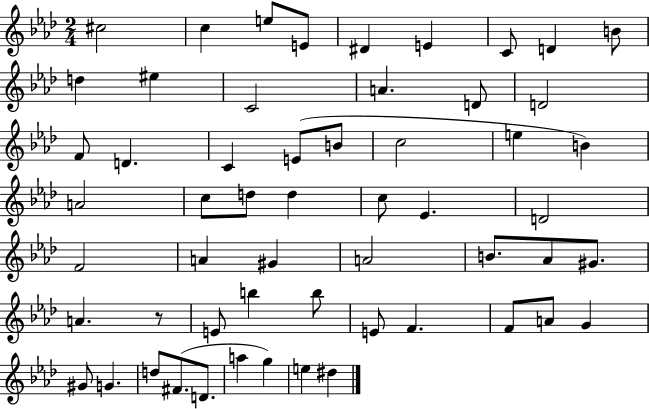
C#5/h C5/q E5/e E4/e D#4/q E4/q C4/e D4/q B4/e D5/q E#5/q C4/h A4/q. D4/e D4/h F4/e D4/q. C4/q E4/e B4/e C5/h E5/q B4/q A4/h C5/e D5/e D5/q C5/e Eb4/q. D4/h F4/h A4/q G#4/q A4/h B4/e. Ab4/e G#4/e. A4/q. R/e E4/e B5/q B5/e E4/e F4/q. F4/e A4/e G4/q G#4/e G4/q. D5/e F#4/e. D4/e. A5/q G5/q E5/q D#5/q